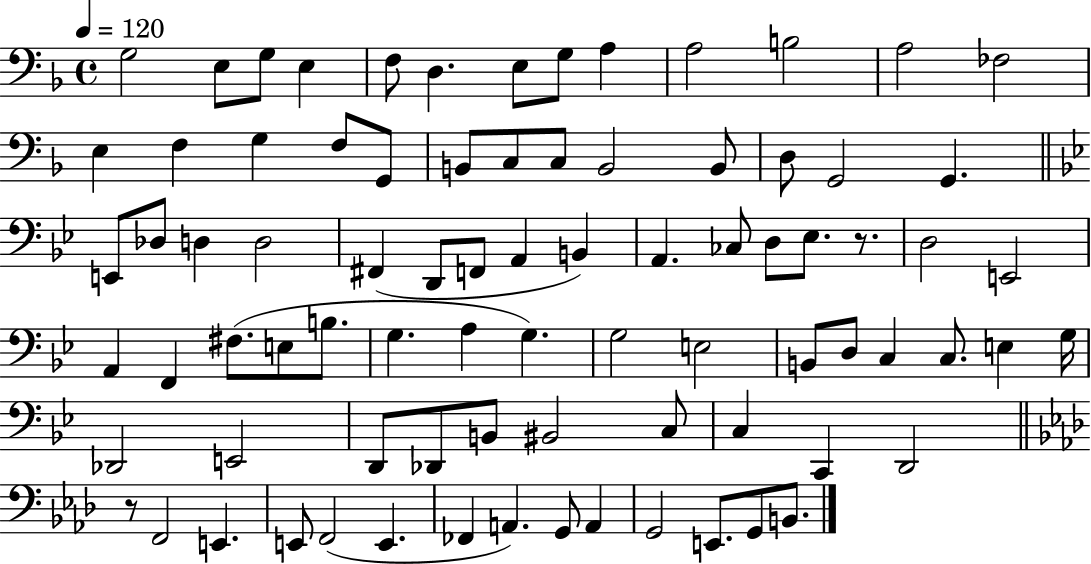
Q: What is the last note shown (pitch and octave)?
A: B2